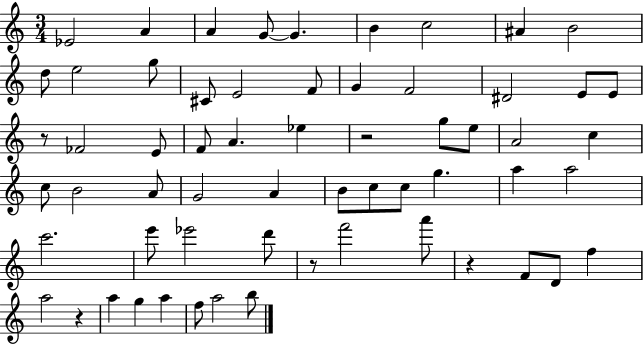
Eb4/h A4/q A4/q G4/e G4/q. B4/q C5/h A#4/q B4/h D5/e E5/h G5/e C#4/e E4/h F4/e G4/q F4/h D#4/h E4/e E4/e R/e Fb4/h E4/e F4/e A4/q. Eb5/q R/h G5/e E5/e A4/h C5/q C5/e B4/h A4/e G4/h A4/q B4/e C5/e C5/e G5/q. A5/q A5/h C6/h. E6/e Eb6/h D6/e R/e F6/h A6/e R/q F4/e D4/e F5/q A5/h R/q A5/q G5/q A5/q F5/e A5/h B5/e